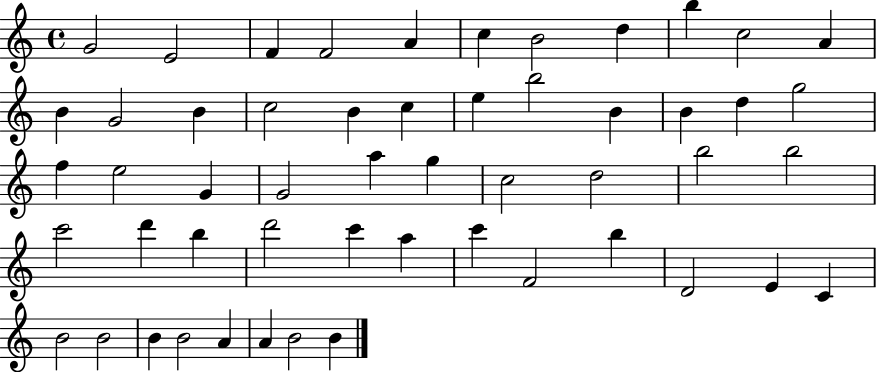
G4/h E4/h F4/q F4/h A4/q C5/q B4/h D5/q B5/q C5/h A4/q B4/q G4/h B4/q C5/h B4/q C5/q E5/q B5/h B4/q B4/q D5/q G5/h F5/q E5/h G4/q G4/h A5/q G5/q C5/h D5/h B5/h B5/h C6/h D6/q B5/q D6/h C6/q A5/q C6/q F4/h B5/q D4/h E4/q C4/q B4/h B4/h B4/q B4/h A4/q A4/q B4/h B4/q